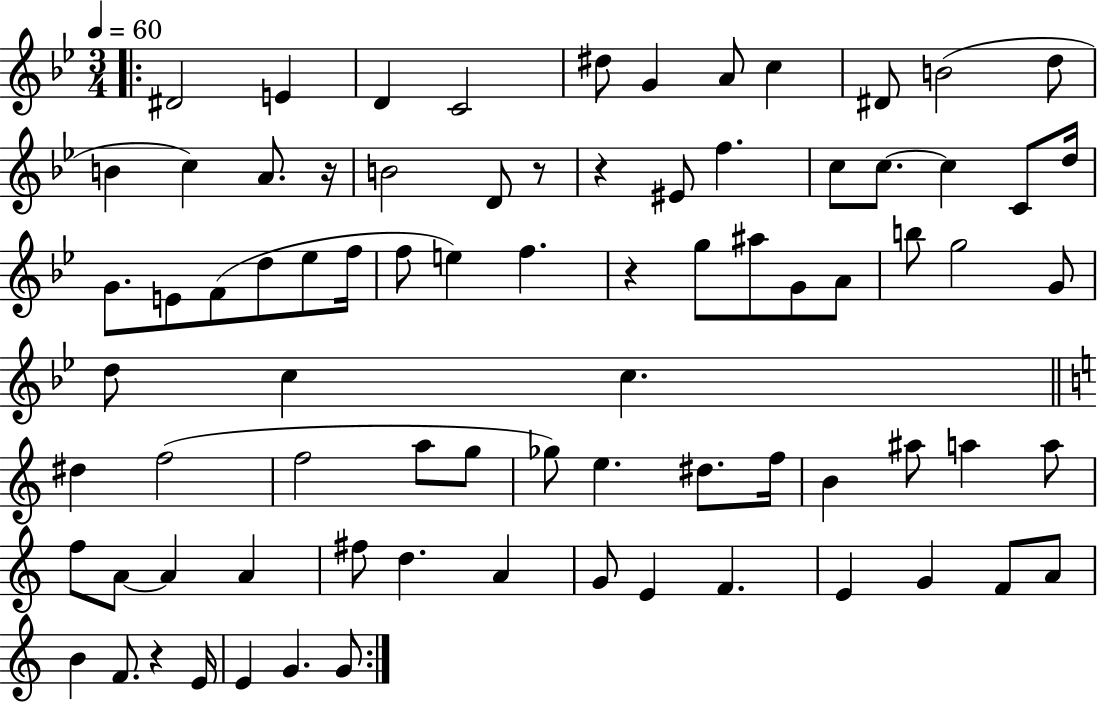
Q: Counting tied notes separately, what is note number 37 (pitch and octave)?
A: B5